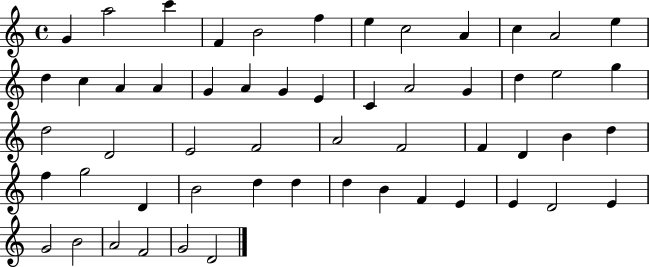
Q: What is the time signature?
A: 4/4